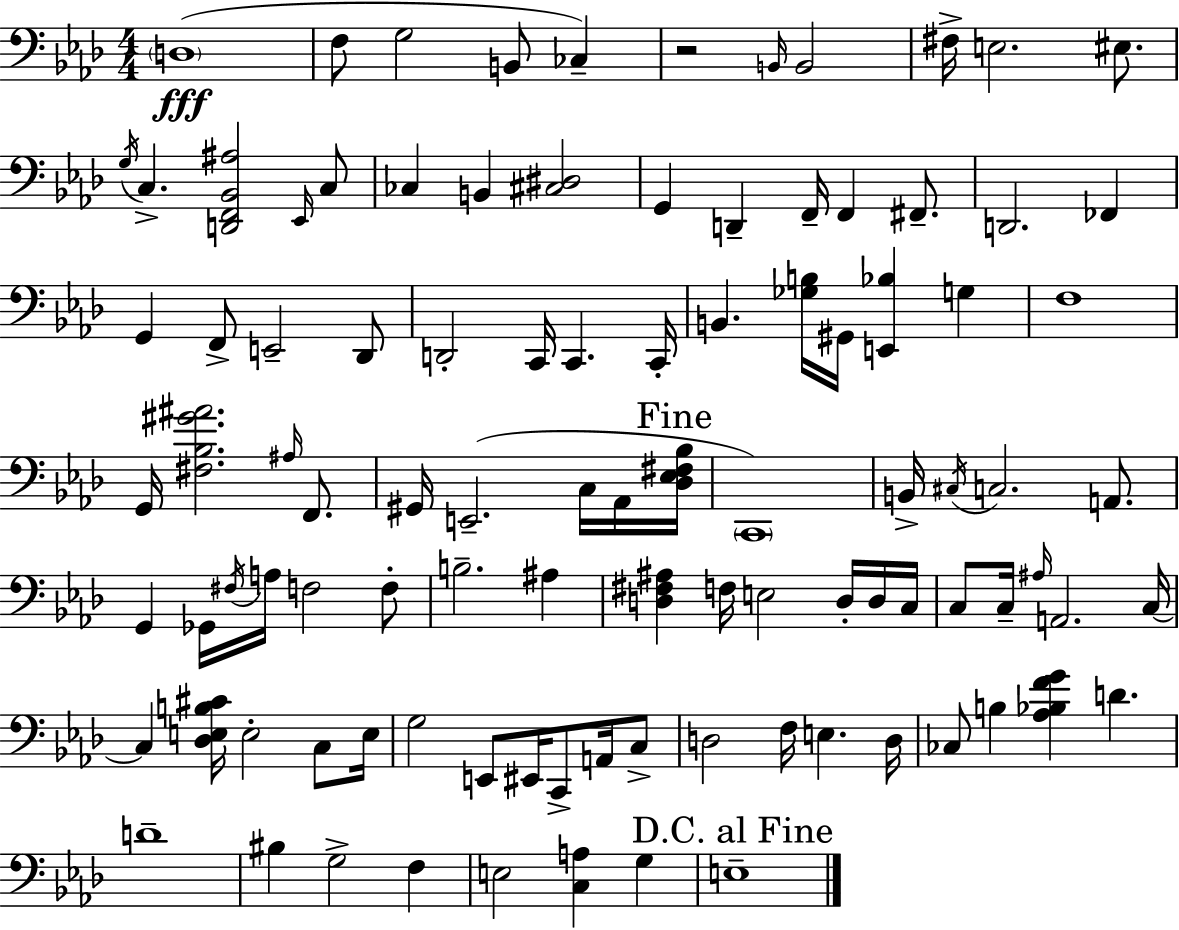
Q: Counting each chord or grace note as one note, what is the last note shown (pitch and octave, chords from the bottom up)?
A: E3